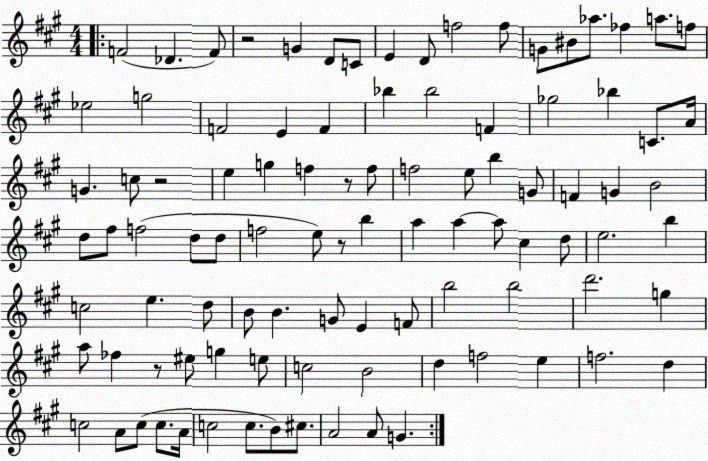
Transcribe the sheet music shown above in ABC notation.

X:1
T:
M:4/4
L:1/8
K:A
|: (=F4 _D3 =F) | z4 =G2 D =C | E2 D =f4 =f | =G ^B _a3/2 _f2 =a3/2 =f |
_e4 =g4 | =F4 E2 =F2 | _b2 _b4 =F2 | _g4 _b2 =C3/2 A/2 |
=G3 =c z4 | e2 =g2 =f2 z =f | =f4 e b2 =G | =F2 =G2 B4 |
d f (=f4 d d | =f4 e) z b2 | a2 a2- a c2 d | e6 b2 |
=c4 e3 d | B B3 =G E2 =F | b4 b4 | d'6 =g2 |
a _f2 z ^e =g2 =e | =c4 B4 | d2 =f4 e2 | =f6 d2 |
=c4 A (=c =c3/2 A/2 | =c4 =c3/2 B) ^c3/2 | A4 A =G3 :|